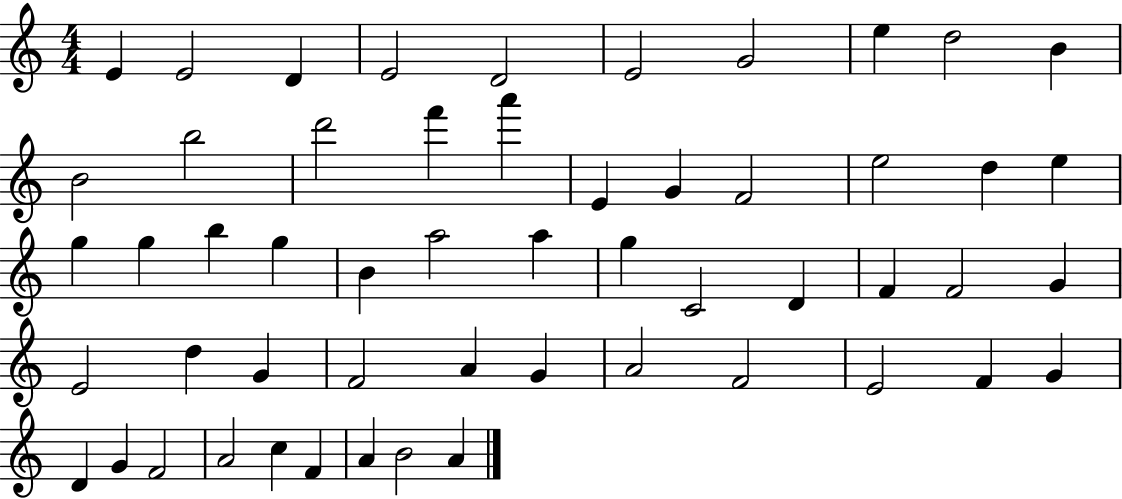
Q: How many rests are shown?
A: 0